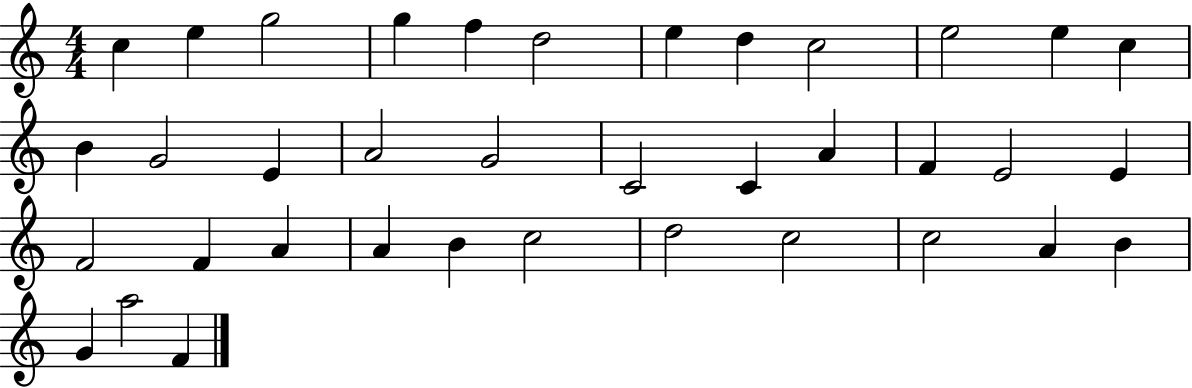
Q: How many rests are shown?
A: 0